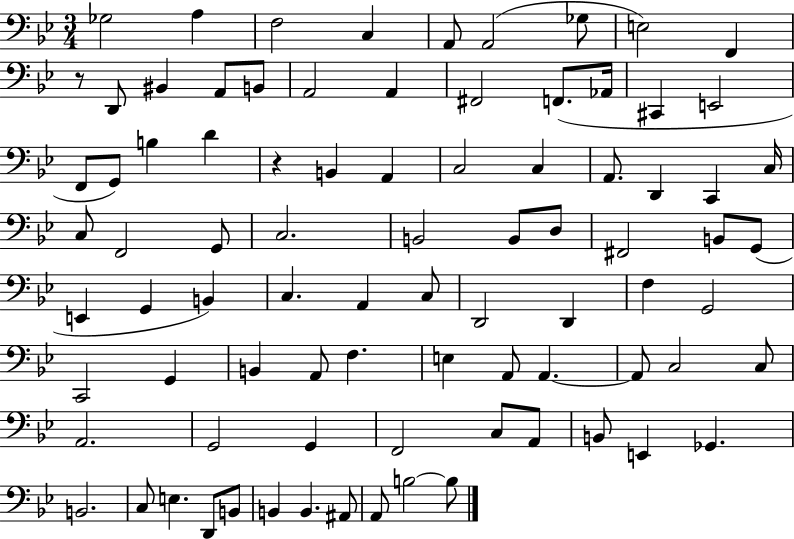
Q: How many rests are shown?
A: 2